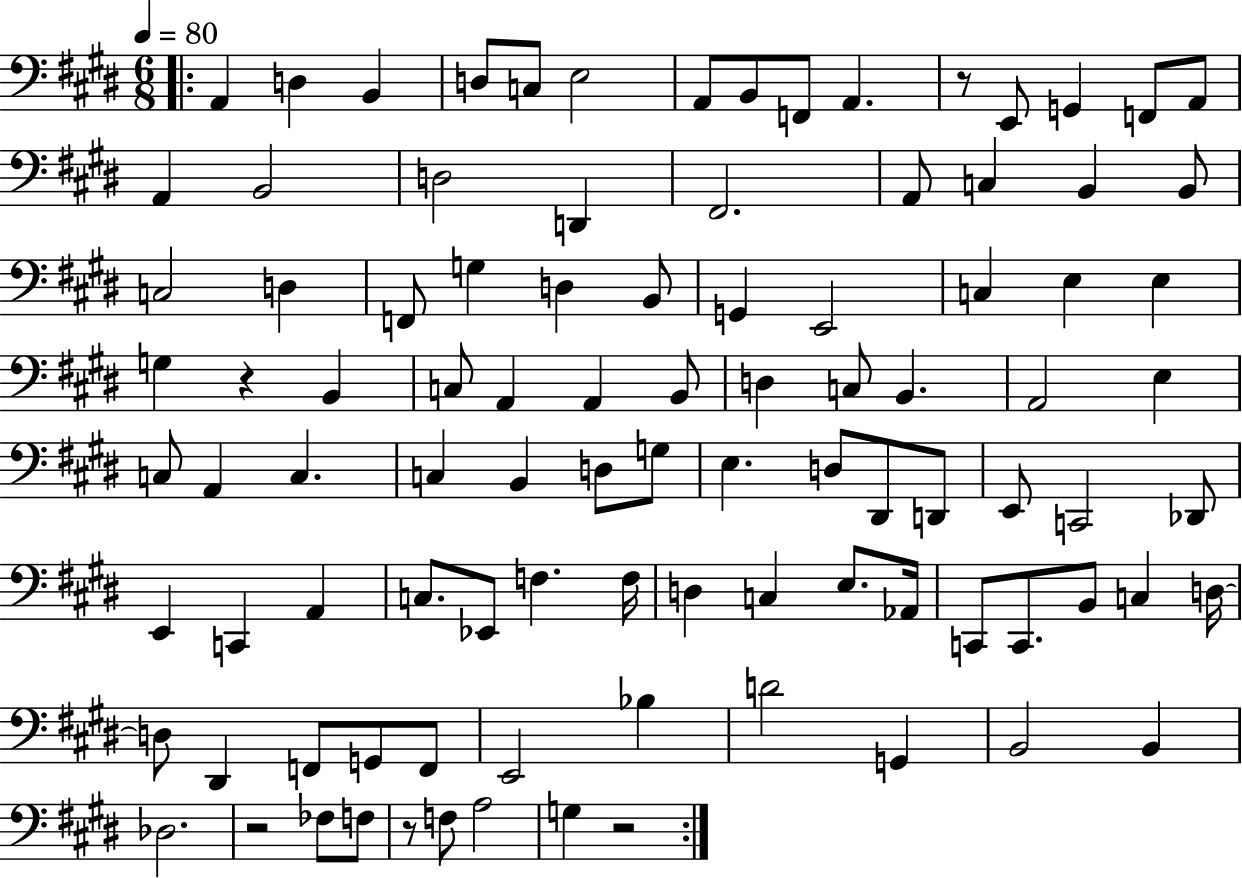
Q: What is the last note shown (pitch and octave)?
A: G3